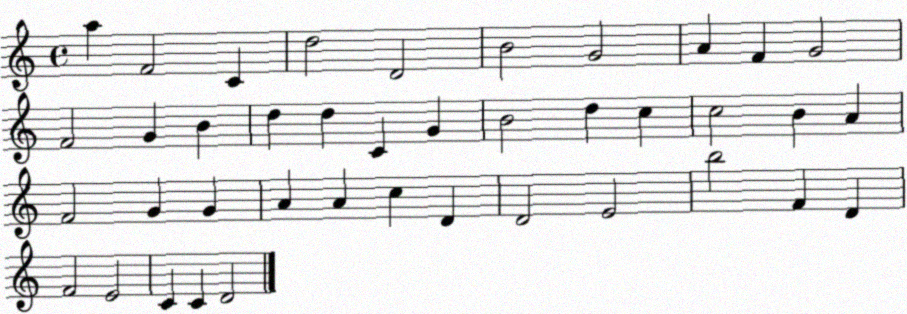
X:1
T:
M:C
L:1/8
K:C
a2 F4 C2 | d4 D4 | B4 G4 | A2 F2 G4 |
F4 G2 B2 | d2 d2 C2 G2 | B4 d2 c2 | c4 B2 A2 |
F4 G2 G2 | A2 A2 c2 D2 | D4 E4 | b4 F2 D2 |
F4 E4 | C2 C2 D4 |]